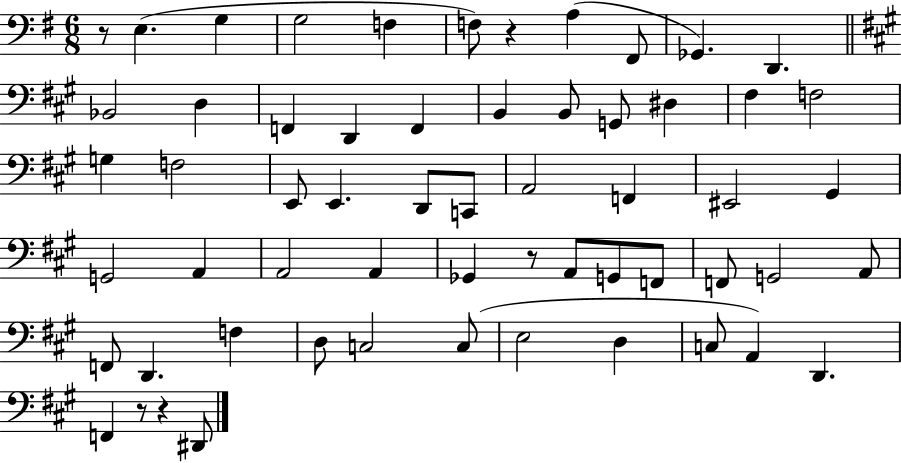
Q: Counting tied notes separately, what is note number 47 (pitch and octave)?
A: C3